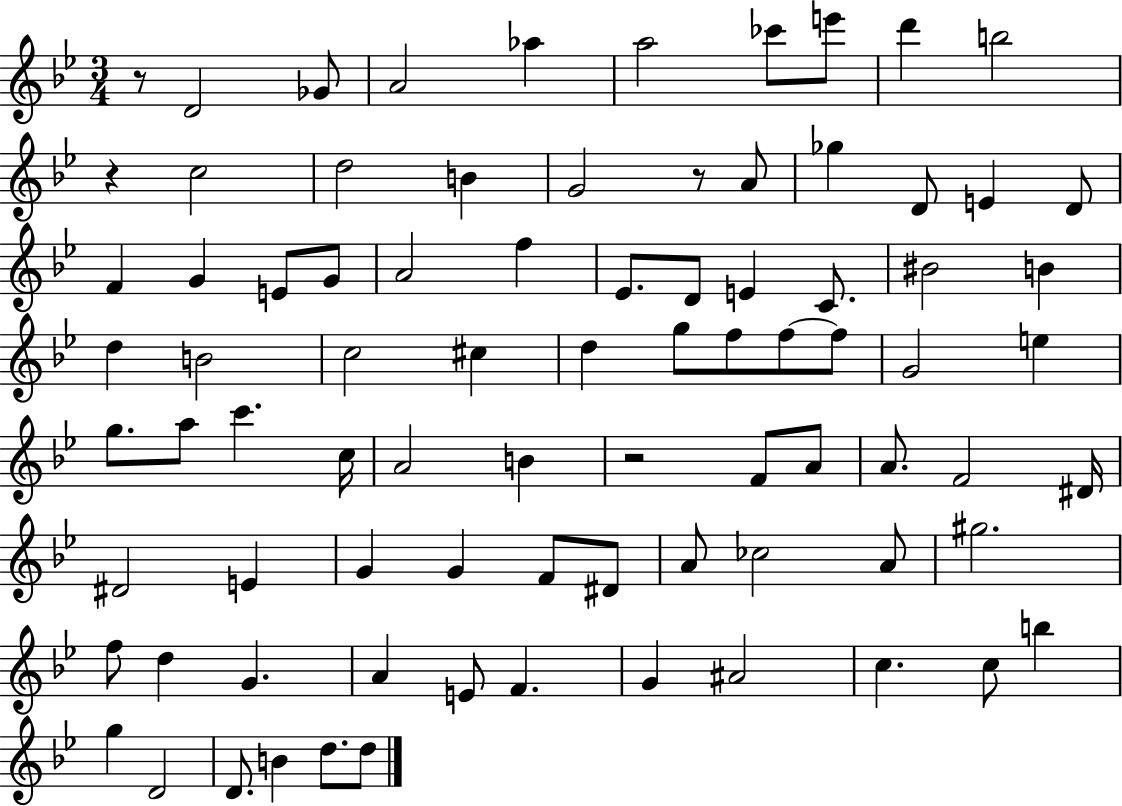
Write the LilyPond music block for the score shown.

{
  \clef treble
  \numericTimeSignature
  \time 3/4
  \key bes \major
  r8 d'2 ges'8 | a'2 aes''4 | a''2 ces'''8 e'''8 | d'''4 b''2 | \break r4 c''2 | d''2 b'4 | g'2 r8 a'8 | ges''4 d'8 e'4 d'8 | \break f'4 g'4 e'8 g'8 | a'2 f''4 | ees'8. d'8 e'4 c'8. | bis'2 b'4 | \break d''4 b'2 | c''2 cis''4 | d''4 g''8 f''8 f''8~ f''8 | g'2 e''4 | \break g''8. a''8 c'''4. c''16 | a'2 b'4 | r2 f'8 a'8 | a'8. f'2 dis'16 | \break dis'2 e'4 | g'4 g'4 f'8 dis'8 | a'8 ces''2 a'8 | gis''2. | \break f''8 d''4 g'4. | a'4 e'8 f'4. | g'4 ais'2 | c''4. c''8 b''4 | \break g''4 d'2 | d'8. b'4 d''8. d''8 | \bar "|."
}